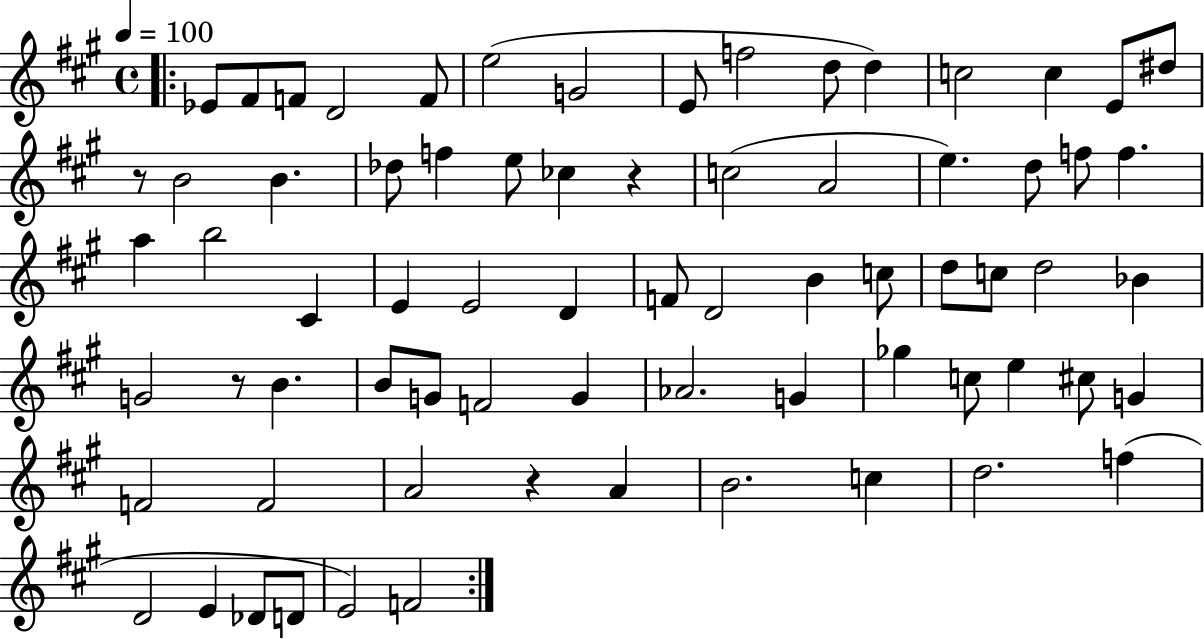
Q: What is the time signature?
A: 4/4